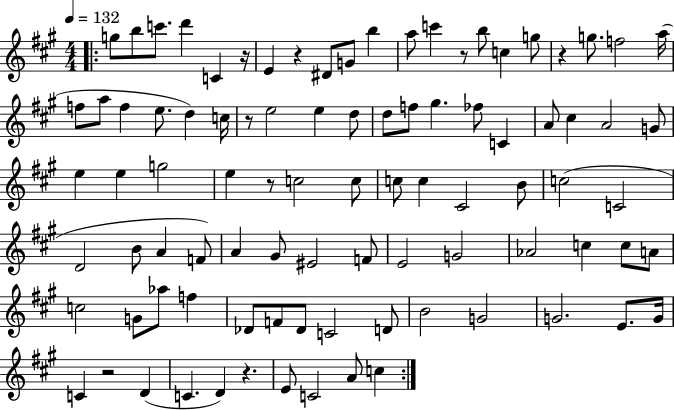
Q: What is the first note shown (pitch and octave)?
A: G5